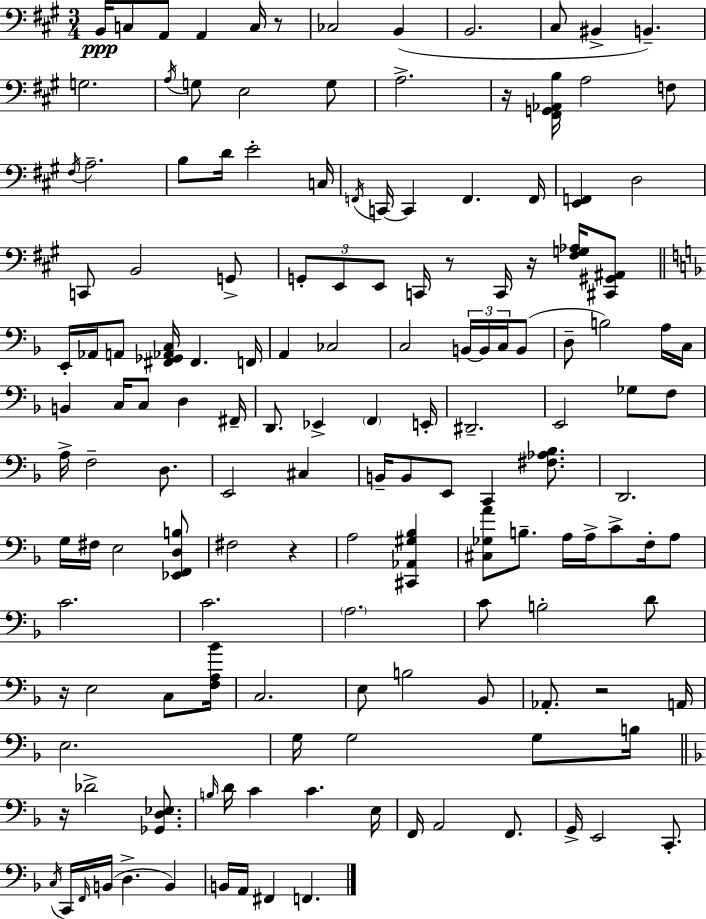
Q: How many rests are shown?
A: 8